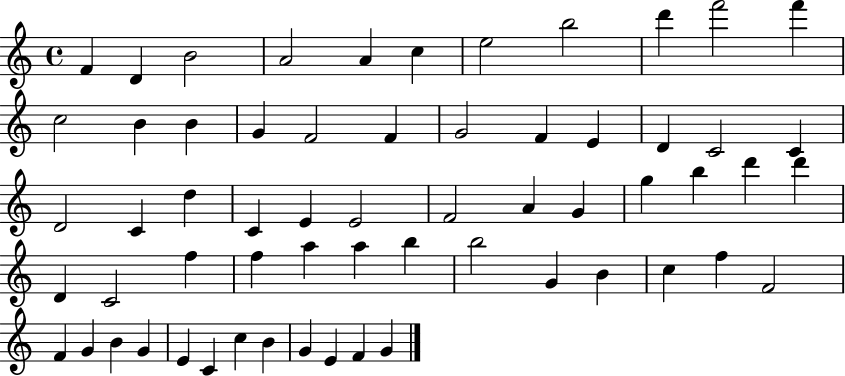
F4/q D4/q B4/h A4/h A4/q C5/q E5/h B5/h D6/q F6/h F6/q C5/h B4/q B4/q G4/q F4/h F4/q G4/h F4/q E4/q D4/q C4/h C4/q D4/h C4/q D5/q C4/q E4/q E4/h F4/h A4/q G4/q G5/q B5/q D6/q D6/q D4/q C4/h F5/q F5/q A5/q A5/q B5/q B5/h G4/q B4/q C5/q F5/q F4/h F4/q G4/q B4/q G4/q E4/q C4/q C5/q B4/q G4/q E4/q F4/q G4/q